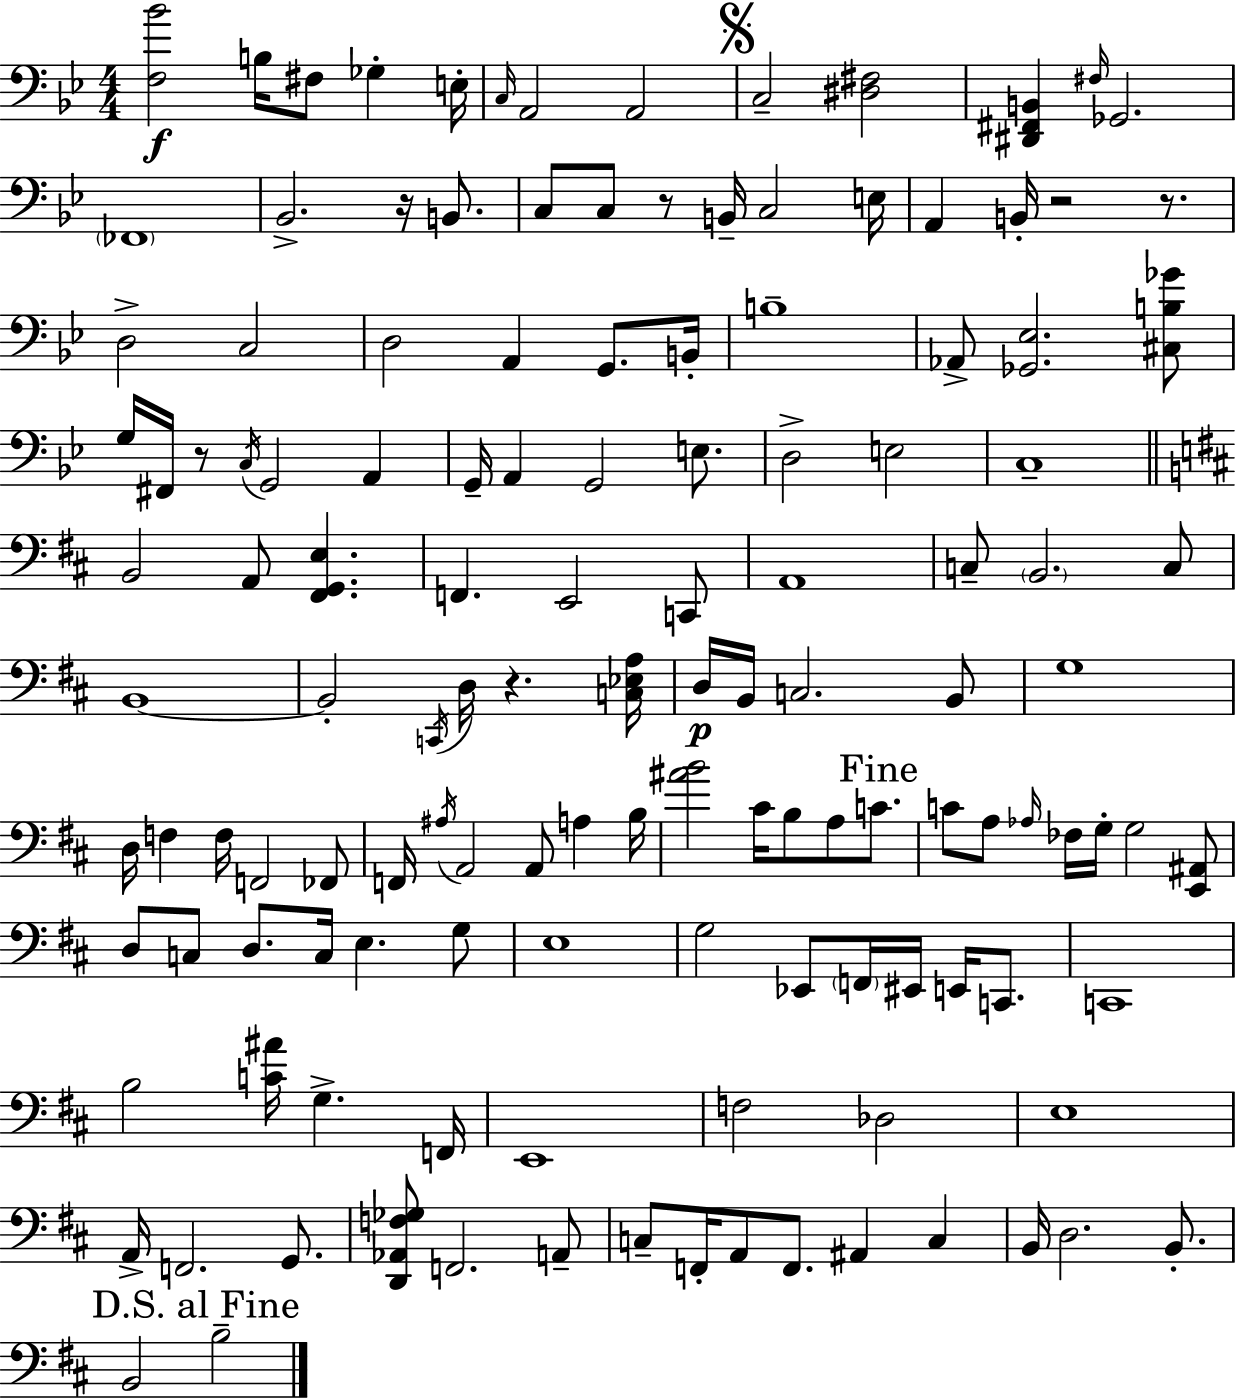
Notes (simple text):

[F3,Bb4]/h B3/s F#3/e Gb3/q E3/s {C3/s} A2/h A2/h C3/h [D#3,F#3]/h [D#2,F#2,B2]/q {F#3/s} Gb2/h. Fb2/w Bb2/h. R/s B2/e. C3/e C3/e R/e B2/s C3/h E3/s A2/q B2/s R/h R/e. D3/h C3/h D3/h A2/q G2/e. B2/s B3/w Ab2/e [Gb2,Eb3]/h. [C#3,B3,Gb4]/e G3/s F#2/s R/e {C3/s} G2/h A2/q G2/s A2/q G2/h E3/e. D3/h E3/h C3/w B2/h A2/e [F#2,G2,E3]/q. F2/q. E2/h C2/e A2/w C3/e B2/h. C3/e B2/w B2/h {C2/s} D3/s R/q. [C3,Eb3,A3]/s D3/s B2/s C3/h. B2/e G3/w D3/s F3/q F3/s F2/h Fb2/e F2/s {A#3/s} A2/h A2/e A3/q B3/s [A#4,B4]/h C#4/s B3/e A3/e C4/e. C4/e A3/e {Ab3/s} Fb3/s G3/s G3/h [E2,A#2]/e D3/e C3/e D3/e. C3/s E3/q. G3/e E3/w G3/h Eb2/e F2/s E#2/s E2/s C2/e. C2/w B3/h [C4,A#4]/s G3/q. F2/s E2/w F3/h Db3/h E3/w A2/s F2/h. G2/e. [D2,Ab2,F3,Gb3]/e F2/h. A2/e C3/e F2/s A2/e F2/e. A#2/q C3/q B2/s D3/h. B2/e. B2/h B3/h